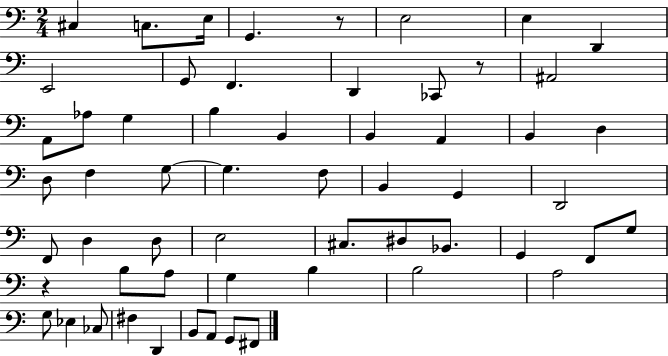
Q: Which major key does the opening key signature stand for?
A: C major